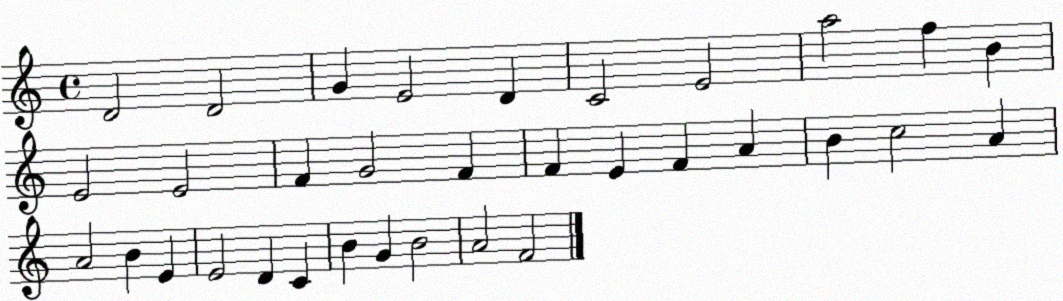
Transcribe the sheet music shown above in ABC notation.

X:1
T:
M:C
L:1/8
K:C
D4 D4 | G2 E4 D2 | C4 E4 | a4 f2 B2 |
E4 E4 | F2 G4 F2 | F2 E2 F2 A2 | B2 c4 A2 |
A4 B2 E2 | E4 D2 C2 | B2 G2 B4 | A4 F4 |]